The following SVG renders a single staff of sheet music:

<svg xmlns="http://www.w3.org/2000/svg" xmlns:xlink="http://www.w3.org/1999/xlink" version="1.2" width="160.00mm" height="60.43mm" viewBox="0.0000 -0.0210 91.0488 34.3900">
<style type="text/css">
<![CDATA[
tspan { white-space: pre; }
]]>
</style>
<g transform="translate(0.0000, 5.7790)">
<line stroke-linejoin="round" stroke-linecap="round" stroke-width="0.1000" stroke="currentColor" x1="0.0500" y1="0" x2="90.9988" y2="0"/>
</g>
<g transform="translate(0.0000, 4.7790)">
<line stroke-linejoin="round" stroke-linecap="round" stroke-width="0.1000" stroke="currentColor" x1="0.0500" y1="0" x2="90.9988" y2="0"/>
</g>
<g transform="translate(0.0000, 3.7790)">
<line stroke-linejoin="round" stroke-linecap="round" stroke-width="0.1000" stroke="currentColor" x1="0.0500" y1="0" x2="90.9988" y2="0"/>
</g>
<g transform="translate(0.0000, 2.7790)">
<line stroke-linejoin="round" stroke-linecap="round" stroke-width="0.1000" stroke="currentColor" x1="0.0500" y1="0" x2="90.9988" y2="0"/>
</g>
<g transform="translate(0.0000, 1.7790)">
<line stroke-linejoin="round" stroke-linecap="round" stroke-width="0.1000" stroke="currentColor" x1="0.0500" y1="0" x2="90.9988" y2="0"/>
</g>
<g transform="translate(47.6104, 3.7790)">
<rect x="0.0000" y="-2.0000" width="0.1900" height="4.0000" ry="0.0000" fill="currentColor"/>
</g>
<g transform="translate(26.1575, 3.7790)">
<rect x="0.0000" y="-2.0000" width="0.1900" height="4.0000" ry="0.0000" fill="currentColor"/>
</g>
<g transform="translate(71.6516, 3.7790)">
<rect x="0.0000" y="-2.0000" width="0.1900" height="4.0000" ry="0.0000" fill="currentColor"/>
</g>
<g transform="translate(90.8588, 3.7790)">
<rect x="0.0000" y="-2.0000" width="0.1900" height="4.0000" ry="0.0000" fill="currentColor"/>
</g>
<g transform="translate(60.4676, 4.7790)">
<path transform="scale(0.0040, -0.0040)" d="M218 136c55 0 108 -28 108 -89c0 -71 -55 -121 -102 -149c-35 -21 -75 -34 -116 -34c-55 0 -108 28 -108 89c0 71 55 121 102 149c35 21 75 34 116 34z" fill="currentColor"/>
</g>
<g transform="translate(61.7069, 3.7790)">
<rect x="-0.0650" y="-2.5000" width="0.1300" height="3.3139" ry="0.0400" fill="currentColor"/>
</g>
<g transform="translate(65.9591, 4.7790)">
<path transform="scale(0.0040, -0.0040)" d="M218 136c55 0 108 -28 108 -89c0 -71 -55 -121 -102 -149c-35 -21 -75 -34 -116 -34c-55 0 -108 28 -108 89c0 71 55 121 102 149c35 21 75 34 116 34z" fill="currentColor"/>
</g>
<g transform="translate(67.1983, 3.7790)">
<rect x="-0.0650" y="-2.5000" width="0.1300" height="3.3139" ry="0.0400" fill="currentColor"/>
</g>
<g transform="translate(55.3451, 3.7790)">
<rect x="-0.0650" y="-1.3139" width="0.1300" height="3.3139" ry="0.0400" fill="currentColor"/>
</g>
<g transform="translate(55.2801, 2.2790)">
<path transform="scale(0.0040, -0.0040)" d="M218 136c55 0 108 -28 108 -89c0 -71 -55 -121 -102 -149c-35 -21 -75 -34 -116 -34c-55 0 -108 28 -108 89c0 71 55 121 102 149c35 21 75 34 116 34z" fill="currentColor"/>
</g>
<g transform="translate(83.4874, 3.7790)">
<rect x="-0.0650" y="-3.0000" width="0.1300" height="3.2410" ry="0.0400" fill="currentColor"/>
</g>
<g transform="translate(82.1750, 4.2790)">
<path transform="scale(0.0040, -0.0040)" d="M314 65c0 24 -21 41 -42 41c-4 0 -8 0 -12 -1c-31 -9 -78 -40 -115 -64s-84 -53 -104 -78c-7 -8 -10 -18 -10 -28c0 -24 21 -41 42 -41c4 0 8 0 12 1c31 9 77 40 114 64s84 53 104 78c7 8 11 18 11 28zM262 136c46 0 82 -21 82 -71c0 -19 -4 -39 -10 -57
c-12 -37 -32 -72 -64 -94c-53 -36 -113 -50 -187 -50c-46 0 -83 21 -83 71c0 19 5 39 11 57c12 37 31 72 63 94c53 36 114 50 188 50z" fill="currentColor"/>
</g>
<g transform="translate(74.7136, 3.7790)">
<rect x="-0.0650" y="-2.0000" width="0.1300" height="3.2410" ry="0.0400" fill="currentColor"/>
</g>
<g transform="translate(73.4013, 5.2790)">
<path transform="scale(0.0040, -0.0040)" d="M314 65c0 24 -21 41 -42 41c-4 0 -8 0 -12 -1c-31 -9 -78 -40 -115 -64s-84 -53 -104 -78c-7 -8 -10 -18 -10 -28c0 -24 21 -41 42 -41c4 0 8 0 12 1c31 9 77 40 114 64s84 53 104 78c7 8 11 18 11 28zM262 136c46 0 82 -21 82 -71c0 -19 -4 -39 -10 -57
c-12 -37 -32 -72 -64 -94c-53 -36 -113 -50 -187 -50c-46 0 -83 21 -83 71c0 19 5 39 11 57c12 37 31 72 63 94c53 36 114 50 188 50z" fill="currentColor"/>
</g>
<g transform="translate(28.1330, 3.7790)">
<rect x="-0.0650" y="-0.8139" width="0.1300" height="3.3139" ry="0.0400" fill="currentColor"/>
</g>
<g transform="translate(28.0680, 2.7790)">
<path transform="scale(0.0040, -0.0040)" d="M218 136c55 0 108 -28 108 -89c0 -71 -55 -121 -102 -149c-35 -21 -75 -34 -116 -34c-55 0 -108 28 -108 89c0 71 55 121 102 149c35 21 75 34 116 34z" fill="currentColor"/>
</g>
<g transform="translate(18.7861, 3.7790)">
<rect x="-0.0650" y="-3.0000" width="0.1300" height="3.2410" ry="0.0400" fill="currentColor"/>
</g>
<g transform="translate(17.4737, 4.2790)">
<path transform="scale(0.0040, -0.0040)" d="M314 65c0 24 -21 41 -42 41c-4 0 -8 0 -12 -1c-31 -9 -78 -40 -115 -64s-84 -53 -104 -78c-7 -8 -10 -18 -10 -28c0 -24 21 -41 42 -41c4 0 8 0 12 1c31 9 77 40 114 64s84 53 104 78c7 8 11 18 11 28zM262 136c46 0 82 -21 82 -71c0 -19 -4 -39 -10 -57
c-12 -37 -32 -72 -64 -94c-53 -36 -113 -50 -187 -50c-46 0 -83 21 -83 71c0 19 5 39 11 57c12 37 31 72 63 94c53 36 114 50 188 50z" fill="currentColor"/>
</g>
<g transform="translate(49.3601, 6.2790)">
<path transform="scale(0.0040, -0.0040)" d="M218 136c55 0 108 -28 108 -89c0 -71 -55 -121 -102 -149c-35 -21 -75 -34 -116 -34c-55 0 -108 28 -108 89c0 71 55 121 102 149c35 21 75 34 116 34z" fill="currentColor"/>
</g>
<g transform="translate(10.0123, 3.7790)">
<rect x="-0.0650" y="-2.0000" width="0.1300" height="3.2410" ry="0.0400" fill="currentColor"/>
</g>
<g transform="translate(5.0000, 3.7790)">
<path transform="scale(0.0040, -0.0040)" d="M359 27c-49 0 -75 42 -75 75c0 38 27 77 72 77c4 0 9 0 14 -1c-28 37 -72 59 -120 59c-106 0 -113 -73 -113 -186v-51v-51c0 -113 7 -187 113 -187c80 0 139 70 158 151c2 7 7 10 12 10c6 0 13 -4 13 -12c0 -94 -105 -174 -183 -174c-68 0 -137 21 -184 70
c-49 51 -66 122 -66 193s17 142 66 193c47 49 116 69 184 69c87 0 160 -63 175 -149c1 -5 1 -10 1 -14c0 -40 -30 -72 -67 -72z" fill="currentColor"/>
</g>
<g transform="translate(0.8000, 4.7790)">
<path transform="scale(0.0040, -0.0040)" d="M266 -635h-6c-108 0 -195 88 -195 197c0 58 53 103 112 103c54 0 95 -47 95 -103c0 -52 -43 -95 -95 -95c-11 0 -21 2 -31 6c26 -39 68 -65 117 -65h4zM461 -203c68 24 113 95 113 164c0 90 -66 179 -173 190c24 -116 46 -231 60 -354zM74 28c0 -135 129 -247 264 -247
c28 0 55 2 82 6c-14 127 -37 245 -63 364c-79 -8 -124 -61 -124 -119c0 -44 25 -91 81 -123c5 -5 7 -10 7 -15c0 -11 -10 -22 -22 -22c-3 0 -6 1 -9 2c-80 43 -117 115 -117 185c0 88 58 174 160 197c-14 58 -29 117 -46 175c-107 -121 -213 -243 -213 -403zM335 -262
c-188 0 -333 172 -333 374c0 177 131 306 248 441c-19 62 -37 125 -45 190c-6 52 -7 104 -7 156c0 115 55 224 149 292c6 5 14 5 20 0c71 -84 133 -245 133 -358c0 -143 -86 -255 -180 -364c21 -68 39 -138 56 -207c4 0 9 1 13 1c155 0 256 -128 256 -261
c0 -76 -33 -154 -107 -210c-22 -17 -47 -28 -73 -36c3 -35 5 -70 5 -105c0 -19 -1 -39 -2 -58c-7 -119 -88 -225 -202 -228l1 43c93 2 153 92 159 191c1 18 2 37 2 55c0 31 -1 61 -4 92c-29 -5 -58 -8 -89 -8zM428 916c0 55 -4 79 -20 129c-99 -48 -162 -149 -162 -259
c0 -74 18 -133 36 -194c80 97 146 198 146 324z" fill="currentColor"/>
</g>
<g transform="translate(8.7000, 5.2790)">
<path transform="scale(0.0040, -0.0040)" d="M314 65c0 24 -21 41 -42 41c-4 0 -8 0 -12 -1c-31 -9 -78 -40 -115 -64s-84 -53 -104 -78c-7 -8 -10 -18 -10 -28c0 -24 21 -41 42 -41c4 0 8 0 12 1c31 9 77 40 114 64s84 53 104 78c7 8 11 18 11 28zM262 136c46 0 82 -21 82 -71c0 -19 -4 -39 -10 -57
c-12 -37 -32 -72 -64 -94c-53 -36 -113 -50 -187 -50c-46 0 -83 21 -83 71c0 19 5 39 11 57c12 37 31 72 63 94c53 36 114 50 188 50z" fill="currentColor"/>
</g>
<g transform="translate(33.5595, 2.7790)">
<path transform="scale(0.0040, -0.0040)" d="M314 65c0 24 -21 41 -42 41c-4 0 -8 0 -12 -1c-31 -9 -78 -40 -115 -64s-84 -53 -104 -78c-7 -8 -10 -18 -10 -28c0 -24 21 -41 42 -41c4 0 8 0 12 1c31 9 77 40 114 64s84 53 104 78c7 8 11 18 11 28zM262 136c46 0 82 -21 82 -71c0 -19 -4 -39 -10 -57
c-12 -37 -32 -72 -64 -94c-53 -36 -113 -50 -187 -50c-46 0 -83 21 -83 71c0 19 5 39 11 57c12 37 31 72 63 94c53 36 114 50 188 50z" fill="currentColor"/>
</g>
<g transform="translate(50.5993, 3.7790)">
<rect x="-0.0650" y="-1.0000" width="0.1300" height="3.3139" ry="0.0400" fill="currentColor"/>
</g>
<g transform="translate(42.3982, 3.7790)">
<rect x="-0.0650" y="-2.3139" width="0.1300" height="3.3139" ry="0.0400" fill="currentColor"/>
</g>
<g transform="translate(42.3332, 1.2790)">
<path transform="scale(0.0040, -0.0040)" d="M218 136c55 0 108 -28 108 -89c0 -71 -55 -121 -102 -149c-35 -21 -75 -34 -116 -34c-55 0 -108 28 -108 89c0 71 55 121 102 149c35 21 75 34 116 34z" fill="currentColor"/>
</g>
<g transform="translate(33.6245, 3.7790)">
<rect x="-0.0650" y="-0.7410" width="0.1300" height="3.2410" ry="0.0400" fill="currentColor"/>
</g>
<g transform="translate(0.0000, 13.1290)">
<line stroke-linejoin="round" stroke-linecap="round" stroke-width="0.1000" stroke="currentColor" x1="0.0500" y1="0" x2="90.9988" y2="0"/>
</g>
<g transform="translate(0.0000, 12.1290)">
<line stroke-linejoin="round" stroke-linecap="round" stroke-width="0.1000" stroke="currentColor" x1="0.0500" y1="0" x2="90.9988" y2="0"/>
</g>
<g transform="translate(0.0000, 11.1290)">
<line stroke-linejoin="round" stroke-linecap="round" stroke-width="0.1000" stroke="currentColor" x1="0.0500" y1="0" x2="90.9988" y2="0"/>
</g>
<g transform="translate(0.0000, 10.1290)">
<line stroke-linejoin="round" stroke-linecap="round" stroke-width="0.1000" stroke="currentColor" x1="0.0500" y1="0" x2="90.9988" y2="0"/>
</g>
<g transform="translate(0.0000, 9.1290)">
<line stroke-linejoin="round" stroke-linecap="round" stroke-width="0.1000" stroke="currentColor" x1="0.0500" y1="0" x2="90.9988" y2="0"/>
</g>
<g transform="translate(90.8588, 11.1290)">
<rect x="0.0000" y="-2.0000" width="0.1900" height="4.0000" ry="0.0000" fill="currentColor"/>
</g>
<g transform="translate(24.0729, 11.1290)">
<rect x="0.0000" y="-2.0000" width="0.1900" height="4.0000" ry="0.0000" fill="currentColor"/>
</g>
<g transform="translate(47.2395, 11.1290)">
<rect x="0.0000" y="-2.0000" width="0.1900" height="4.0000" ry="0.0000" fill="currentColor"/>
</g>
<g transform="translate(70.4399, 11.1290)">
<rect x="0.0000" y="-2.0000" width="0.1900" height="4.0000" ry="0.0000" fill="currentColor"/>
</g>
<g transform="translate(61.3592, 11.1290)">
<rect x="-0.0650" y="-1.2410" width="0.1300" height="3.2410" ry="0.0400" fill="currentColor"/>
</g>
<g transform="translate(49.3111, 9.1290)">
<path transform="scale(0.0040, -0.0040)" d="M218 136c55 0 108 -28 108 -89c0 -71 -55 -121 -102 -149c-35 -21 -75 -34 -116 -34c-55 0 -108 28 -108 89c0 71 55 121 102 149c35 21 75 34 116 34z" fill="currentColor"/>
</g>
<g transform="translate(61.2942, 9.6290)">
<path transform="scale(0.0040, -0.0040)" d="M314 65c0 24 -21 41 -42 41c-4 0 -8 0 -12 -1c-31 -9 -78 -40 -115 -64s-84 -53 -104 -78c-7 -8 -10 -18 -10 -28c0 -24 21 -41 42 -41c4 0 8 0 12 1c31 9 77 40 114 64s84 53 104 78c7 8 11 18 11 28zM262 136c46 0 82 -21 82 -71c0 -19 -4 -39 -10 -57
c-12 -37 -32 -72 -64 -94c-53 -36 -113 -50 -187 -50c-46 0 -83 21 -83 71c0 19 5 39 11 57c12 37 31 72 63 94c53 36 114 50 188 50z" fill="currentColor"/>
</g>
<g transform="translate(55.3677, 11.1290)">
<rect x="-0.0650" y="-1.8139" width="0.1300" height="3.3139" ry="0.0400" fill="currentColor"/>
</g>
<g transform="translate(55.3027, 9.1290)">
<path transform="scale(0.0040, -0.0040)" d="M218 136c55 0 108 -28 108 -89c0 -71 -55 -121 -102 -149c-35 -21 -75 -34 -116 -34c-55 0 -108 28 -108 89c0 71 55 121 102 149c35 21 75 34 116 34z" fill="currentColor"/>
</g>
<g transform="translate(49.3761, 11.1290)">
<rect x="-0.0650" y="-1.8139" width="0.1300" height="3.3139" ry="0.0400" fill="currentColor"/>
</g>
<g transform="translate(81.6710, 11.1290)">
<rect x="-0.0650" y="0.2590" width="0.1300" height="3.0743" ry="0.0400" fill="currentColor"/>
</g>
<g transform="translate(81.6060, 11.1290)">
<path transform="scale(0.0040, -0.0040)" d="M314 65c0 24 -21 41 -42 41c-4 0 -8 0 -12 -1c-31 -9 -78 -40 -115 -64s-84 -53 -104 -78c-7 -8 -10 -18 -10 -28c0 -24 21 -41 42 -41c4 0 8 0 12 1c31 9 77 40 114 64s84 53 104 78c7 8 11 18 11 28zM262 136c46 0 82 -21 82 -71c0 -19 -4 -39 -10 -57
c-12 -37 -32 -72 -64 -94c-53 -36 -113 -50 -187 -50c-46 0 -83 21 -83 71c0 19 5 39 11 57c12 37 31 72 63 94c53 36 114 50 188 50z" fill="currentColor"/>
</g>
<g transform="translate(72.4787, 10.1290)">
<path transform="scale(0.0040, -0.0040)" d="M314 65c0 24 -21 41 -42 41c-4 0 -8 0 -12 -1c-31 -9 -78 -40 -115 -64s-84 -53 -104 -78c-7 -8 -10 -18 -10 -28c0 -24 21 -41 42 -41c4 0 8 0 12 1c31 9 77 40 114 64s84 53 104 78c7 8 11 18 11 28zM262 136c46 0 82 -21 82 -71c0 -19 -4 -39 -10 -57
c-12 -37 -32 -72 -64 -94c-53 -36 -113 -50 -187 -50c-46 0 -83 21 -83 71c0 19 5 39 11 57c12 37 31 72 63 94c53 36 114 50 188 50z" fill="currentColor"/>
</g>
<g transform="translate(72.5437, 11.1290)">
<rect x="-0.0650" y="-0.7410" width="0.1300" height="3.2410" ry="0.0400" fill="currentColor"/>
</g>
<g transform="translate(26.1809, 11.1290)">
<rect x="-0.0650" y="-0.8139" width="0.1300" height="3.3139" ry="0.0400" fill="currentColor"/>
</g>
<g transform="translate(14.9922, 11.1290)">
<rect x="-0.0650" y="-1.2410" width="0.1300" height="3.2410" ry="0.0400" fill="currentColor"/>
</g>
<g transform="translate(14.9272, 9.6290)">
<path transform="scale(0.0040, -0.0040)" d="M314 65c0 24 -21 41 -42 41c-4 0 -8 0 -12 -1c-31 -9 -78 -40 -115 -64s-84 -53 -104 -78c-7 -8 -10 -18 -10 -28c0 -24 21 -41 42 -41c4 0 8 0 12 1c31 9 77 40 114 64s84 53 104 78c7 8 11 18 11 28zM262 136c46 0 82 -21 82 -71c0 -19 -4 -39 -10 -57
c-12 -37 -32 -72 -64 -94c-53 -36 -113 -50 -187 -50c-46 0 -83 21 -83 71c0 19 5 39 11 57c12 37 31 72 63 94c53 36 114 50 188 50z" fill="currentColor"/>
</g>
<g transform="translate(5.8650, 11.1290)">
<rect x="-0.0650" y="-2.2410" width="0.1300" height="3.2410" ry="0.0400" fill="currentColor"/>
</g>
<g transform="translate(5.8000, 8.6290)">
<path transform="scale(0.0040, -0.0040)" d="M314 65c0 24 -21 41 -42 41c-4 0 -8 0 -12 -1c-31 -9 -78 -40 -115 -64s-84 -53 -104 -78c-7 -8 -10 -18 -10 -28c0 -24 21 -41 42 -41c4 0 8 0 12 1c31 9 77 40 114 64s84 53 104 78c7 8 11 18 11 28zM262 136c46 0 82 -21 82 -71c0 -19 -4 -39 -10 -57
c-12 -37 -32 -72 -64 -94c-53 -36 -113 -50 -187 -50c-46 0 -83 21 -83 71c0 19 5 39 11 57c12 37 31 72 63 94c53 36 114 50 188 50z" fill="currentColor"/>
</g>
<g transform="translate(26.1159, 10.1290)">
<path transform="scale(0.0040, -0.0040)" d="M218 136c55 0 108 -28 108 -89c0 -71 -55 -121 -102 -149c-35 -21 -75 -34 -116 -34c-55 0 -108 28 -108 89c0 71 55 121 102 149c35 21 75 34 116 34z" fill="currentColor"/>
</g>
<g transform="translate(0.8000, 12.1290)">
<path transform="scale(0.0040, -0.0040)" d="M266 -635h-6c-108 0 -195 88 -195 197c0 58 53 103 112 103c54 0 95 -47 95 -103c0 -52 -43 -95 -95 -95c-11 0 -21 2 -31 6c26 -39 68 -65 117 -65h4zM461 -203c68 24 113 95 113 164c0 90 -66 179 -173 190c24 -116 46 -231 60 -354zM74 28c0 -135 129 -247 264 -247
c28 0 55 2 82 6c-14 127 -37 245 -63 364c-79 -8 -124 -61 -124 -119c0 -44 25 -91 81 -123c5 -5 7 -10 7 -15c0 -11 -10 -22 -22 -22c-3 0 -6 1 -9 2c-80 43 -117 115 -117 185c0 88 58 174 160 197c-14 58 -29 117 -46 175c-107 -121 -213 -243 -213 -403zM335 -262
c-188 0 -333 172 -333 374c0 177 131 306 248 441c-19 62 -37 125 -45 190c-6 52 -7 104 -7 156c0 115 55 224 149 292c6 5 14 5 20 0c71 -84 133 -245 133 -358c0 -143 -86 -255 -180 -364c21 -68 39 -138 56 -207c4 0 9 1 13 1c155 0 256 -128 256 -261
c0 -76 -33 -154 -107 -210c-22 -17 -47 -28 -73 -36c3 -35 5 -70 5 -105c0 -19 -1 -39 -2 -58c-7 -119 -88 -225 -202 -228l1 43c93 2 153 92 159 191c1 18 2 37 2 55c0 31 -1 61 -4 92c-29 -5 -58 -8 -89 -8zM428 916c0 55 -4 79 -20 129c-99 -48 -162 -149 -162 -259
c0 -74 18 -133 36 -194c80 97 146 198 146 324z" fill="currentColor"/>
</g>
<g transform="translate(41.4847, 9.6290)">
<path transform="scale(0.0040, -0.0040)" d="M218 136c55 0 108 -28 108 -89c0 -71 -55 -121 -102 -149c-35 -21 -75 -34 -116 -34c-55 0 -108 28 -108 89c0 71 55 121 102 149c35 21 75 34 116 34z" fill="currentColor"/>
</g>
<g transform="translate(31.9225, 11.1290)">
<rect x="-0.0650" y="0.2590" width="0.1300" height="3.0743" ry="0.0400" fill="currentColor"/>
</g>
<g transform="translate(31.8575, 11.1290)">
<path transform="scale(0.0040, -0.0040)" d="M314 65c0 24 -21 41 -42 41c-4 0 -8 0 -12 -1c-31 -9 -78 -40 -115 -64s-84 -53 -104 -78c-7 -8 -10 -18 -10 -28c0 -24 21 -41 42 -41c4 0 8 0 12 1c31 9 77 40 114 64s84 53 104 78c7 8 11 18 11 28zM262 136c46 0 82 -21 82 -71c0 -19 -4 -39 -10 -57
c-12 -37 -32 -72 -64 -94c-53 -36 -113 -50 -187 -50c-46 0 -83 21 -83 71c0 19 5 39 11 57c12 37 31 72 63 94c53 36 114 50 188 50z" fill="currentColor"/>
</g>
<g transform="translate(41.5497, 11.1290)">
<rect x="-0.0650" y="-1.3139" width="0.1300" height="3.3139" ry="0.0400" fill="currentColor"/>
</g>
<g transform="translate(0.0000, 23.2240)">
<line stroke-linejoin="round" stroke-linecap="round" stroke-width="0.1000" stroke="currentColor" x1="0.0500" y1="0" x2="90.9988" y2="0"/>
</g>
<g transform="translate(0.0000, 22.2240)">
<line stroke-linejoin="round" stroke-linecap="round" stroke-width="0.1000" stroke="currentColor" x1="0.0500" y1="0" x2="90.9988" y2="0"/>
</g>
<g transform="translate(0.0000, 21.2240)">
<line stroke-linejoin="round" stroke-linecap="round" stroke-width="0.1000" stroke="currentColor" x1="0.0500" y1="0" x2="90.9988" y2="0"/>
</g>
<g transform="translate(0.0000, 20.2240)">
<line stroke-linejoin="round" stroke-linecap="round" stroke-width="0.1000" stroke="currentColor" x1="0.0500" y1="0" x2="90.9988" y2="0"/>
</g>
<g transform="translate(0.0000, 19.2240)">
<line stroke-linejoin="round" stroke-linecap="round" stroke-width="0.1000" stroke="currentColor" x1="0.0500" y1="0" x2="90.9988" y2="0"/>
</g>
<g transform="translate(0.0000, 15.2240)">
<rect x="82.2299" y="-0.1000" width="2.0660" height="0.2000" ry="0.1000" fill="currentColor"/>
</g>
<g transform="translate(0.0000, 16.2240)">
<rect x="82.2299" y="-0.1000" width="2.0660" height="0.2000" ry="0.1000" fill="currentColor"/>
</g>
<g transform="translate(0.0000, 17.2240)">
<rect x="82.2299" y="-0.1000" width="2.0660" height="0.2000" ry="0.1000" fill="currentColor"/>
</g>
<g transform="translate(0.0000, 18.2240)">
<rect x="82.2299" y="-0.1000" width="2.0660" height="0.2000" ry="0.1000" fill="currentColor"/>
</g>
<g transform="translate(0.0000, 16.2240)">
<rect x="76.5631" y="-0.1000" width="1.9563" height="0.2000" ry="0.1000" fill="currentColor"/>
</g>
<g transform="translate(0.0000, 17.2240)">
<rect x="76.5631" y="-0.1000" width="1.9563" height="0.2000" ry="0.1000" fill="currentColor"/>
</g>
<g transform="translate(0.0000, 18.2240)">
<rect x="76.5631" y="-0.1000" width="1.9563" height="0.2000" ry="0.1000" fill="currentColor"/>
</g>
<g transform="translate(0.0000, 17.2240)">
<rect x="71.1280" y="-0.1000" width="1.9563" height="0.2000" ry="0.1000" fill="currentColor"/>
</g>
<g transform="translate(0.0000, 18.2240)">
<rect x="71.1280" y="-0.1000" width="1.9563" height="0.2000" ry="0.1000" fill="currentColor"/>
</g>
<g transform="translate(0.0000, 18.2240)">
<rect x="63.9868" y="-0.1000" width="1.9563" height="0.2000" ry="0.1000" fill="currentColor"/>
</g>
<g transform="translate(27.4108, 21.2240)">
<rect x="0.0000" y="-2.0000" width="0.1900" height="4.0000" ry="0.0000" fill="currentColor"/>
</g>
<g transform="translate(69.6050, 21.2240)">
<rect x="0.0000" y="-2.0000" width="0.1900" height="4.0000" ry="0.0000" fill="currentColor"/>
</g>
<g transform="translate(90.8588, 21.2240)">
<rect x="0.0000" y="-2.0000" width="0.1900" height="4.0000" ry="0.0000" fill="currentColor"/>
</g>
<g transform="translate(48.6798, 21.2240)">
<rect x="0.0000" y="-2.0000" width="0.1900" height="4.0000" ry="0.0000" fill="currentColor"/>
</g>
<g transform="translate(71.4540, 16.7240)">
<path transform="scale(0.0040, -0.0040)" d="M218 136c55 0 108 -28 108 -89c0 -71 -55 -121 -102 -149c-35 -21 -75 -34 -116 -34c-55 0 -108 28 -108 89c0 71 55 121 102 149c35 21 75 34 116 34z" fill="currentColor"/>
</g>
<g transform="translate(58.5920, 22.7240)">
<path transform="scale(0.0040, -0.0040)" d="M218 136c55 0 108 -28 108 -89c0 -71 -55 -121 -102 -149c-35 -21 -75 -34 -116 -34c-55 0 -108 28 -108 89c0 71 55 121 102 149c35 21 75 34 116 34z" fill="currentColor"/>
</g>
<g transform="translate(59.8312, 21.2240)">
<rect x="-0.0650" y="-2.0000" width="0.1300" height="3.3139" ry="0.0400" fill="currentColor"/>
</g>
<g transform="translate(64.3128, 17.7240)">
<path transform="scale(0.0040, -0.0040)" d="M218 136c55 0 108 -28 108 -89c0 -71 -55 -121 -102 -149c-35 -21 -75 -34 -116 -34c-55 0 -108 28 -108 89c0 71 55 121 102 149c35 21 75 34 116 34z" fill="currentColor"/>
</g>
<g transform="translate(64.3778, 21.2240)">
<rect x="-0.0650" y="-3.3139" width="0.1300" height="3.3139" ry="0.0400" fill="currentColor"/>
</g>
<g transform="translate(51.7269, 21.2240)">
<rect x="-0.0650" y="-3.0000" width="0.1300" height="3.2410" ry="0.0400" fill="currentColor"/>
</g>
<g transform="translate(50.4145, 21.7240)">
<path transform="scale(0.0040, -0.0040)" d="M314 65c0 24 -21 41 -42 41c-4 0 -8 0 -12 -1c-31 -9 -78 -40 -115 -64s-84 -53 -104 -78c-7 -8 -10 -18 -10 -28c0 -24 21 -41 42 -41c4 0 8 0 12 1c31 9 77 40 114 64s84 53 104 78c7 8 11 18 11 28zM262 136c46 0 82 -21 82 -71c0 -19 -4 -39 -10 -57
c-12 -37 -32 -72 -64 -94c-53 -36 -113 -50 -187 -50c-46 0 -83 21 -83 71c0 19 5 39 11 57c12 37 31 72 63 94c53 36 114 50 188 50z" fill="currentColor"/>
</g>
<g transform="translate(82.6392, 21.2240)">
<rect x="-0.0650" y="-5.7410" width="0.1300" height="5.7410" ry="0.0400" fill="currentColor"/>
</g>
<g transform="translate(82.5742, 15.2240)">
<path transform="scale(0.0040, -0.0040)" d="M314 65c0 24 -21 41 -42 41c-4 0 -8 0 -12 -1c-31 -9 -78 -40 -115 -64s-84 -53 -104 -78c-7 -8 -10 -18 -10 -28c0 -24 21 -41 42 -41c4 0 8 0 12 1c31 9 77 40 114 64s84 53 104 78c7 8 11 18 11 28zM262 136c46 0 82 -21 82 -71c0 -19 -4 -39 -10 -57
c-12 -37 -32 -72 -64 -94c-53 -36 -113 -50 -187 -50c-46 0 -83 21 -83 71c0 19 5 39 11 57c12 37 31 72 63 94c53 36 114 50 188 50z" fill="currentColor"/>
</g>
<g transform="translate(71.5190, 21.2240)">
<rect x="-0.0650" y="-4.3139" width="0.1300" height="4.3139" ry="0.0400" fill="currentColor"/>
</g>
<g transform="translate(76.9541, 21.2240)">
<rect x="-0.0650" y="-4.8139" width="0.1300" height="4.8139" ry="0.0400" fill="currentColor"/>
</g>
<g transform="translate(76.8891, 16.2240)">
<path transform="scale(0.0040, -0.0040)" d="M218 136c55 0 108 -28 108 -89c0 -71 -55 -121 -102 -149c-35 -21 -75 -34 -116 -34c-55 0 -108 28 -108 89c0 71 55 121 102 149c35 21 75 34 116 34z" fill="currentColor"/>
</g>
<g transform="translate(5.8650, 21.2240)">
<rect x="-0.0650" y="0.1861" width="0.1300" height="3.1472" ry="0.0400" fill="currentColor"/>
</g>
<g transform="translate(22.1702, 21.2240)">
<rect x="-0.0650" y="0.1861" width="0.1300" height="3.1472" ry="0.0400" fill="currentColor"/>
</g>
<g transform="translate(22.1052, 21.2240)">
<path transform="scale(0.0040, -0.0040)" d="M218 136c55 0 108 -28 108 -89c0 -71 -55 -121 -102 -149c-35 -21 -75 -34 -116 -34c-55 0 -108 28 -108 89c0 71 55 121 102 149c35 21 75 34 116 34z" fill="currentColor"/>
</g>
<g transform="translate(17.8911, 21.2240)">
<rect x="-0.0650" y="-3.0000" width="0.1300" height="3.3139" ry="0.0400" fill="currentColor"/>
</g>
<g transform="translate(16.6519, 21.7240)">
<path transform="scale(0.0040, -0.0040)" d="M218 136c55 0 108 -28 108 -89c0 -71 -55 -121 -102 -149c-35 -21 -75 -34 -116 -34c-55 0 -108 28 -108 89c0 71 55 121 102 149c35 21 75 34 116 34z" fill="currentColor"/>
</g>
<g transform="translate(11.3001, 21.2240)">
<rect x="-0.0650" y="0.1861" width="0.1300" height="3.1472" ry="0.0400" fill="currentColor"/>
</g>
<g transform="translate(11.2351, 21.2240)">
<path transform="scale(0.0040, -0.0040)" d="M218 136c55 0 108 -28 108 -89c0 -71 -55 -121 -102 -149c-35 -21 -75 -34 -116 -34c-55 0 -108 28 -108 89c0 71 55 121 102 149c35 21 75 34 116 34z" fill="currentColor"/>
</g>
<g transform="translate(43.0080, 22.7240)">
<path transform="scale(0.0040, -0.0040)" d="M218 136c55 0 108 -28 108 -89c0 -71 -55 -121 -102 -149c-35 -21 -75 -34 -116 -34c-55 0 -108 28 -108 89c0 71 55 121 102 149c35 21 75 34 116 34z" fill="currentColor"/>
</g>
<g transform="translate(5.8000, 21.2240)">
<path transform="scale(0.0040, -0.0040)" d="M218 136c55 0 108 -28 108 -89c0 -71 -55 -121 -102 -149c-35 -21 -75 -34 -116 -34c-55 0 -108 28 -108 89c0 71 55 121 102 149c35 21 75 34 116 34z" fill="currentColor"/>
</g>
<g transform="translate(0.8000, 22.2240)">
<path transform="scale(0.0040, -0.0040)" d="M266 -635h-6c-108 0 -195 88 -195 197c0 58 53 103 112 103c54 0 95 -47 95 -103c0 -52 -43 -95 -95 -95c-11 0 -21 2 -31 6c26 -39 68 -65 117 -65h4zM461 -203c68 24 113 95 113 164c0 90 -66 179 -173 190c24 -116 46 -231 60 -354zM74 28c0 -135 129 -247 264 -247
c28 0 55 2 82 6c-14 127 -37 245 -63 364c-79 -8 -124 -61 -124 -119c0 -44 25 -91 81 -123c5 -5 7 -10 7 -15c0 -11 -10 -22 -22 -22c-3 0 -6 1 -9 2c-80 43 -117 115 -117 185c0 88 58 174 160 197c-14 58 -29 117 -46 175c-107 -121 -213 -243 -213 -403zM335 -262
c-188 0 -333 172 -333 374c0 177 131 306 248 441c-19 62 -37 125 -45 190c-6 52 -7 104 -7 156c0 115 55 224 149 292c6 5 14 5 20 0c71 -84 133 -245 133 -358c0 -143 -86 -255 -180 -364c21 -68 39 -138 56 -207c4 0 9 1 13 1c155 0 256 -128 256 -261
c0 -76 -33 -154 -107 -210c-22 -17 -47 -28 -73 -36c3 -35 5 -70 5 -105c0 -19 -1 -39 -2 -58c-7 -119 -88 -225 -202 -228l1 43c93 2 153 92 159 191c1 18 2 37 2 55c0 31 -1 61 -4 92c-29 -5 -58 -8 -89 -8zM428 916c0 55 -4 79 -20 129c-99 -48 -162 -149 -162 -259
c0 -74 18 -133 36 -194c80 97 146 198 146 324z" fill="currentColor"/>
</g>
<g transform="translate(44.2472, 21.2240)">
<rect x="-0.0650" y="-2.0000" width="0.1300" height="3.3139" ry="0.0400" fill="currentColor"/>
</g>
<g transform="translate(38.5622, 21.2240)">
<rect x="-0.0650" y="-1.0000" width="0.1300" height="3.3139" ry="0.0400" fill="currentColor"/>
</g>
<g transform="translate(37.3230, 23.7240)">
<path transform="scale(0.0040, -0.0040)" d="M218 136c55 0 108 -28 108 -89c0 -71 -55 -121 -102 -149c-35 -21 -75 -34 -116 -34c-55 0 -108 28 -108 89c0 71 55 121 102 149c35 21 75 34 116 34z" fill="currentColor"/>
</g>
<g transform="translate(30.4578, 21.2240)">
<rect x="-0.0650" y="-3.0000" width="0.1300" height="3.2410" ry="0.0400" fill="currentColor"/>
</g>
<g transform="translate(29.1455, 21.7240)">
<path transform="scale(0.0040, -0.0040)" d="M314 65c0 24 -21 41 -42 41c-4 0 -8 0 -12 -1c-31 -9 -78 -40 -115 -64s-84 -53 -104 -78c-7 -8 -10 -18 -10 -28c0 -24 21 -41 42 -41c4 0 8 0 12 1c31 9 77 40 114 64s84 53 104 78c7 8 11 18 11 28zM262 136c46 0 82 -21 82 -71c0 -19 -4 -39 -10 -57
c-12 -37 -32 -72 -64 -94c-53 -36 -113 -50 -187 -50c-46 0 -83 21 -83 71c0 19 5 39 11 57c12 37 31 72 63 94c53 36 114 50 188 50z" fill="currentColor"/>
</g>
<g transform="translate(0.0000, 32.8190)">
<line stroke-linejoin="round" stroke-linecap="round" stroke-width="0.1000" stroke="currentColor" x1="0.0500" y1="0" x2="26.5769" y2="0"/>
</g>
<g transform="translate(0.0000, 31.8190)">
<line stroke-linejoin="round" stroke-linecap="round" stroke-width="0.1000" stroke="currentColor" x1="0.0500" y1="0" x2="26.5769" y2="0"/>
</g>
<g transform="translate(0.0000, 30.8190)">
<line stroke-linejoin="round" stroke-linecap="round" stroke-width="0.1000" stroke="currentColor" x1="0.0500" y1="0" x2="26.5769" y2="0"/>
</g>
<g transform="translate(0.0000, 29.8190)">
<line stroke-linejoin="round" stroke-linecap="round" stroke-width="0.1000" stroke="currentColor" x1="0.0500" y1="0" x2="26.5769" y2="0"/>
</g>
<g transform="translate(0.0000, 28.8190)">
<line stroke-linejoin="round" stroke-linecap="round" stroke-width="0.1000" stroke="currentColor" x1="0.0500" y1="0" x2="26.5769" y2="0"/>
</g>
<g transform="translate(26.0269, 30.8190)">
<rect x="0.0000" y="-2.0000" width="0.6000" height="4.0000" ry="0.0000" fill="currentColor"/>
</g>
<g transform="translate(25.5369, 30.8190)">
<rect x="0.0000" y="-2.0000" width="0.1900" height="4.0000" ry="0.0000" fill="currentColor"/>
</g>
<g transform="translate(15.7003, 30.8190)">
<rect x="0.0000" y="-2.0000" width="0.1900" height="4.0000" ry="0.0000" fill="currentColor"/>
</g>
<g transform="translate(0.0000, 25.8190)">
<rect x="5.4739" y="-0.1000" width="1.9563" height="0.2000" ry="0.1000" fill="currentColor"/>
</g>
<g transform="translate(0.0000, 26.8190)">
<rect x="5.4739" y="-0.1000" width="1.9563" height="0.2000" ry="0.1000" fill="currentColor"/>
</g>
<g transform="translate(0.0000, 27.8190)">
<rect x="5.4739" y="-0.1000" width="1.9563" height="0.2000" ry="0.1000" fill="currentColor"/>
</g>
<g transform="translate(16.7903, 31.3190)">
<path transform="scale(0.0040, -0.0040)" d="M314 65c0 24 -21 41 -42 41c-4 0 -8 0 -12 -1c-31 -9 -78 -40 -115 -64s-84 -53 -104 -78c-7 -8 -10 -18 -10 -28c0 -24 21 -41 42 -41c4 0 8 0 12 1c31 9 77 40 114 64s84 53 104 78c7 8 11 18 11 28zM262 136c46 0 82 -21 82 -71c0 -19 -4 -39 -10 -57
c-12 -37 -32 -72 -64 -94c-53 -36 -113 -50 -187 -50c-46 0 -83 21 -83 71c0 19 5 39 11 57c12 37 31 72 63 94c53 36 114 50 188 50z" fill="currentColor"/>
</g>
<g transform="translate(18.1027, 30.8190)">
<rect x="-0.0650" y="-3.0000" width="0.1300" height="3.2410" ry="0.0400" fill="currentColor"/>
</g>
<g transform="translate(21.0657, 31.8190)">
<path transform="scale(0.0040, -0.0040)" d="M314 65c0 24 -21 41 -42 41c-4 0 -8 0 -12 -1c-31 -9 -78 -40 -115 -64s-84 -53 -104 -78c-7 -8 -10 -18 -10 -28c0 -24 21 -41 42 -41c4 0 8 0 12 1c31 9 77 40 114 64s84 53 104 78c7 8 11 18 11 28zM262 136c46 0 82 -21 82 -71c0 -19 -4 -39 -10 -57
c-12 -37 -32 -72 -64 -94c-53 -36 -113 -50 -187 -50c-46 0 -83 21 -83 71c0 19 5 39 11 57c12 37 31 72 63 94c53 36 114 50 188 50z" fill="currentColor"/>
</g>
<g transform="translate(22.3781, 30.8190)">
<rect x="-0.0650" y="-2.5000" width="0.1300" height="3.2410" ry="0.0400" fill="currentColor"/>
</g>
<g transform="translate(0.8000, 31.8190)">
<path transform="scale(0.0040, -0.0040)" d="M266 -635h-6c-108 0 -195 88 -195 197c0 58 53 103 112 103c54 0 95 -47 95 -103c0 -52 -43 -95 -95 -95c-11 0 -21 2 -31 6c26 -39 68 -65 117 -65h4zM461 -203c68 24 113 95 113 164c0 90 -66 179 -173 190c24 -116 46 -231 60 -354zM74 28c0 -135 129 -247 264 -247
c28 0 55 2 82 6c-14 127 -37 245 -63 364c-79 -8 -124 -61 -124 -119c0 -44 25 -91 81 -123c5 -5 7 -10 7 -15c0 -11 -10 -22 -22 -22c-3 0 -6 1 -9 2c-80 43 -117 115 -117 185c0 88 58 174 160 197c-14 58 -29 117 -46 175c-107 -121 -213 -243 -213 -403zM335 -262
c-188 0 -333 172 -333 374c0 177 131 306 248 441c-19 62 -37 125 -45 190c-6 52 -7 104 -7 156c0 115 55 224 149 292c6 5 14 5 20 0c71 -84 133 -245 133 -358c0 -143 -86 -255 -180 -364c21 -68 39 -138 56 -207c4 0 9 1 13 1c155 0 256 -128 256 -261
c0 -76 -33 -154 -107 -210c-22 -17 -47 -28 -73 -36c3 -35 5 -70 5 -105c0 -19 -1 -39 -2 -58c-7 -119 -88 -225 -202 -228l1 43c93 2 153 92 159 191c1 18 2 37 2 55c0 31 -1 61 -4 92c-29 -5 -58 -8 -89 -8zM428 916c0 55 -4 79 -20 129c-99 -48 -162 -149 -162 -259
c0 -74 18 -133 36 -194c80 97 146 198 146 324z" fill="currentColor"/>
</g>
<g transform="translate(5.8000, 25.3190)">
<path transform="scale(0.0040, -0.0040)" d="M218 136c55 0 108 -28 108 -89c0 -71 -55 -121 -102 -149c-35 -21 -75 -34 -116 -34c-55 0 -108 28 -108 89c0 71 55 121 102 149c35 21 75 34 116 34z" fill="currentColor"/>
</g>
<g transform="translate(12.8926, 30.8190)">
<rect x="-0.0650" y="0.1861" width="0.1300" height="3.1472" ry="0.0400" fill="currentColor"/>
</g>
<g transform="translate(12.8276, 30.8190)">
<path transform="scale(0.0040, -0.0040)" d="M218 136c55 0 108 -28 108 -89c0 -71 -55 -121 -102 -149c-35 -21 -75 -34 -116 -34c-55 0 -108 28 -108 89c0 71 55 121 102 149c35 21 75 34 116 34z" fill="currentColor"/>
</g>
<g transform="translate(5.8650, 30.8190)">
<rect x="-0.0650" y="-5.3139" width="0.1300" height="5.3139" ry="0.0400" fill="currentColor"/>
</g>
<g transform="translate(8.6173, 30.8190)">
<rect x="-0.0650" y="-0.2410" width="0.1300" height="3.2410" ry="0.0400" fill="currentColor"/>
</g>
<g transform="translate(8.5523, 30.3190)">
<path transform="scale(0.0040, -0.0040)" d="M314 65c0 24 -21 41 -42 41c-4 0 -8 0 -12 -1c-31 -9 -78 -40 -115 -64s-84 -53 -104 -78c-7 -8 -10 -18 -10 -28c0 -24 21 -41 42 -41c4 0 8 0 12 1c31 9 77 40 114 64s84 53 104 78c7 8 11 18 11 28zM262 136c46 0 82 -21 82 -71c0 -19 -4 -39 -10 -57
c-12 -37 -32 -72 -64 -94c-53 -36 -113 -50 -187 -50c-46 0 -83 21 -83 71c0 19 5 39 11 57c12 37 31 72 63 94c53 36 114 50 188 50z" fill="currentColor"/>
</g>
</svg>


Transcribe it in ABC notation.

X:1
T:
M:C
L:1/8
K:C
F4 A4 | d2 d4 g2 | D2 e2 G2 G2 | F4 A4 |
g4 e4 | d2 B4 e2 | f2 f2 e4 | d4 B4 |
B2 B2 A2 B2 | A4 D2 F2 | A4 F2 b2 | d'2 e'2 g'4 |
f'2 c4 B2 | A4 G4 |]